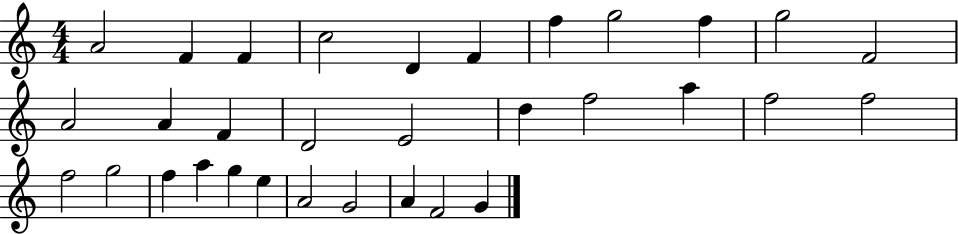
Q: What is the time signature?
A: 4/4